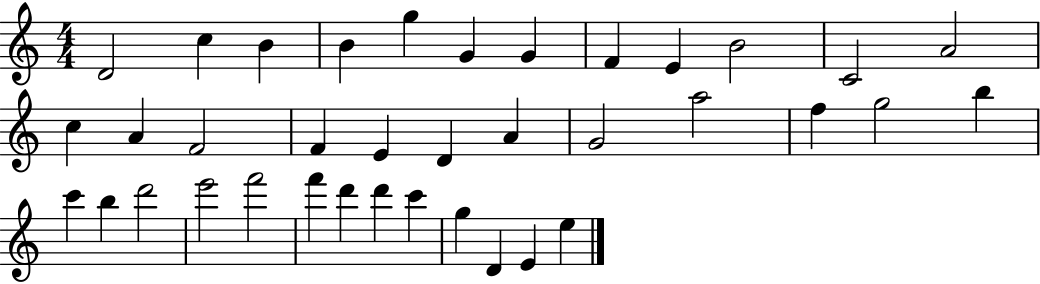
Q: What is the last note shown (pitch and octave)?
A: E5